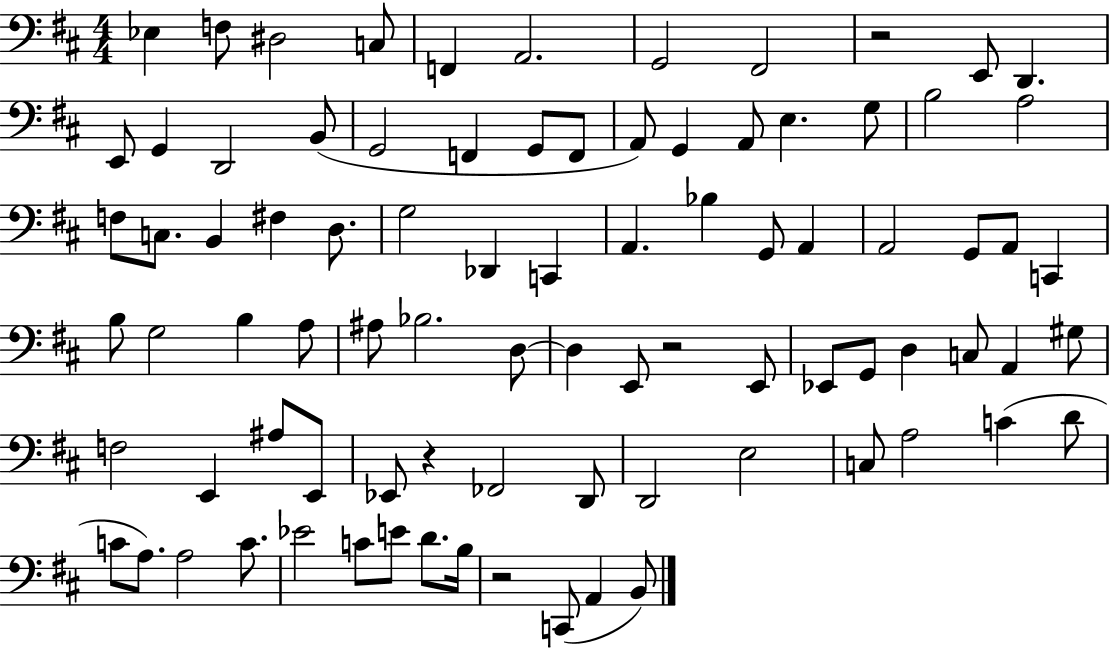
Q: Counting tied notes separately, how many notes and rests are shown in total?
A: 86